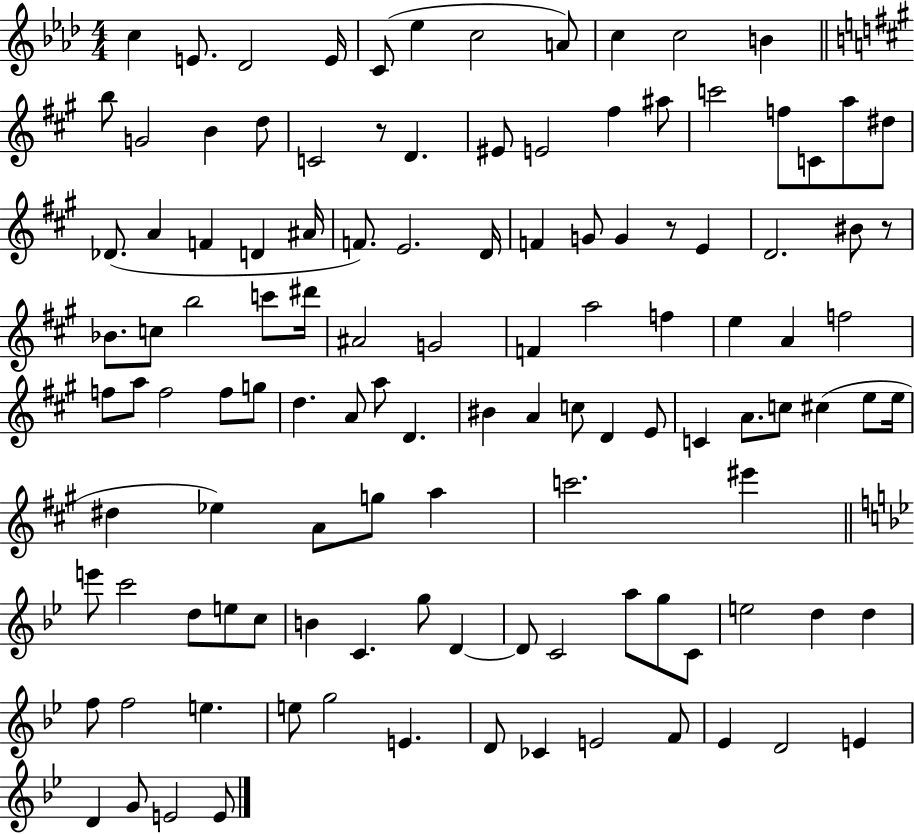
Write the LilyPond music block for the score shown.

{
  \clef treble
  \numericTimeSignature
  \time 4/4
  \key aes \major
  c''4 e'8. des'2 e'16 | c'8( ees''4 c''2 a'8) | c''4 c''2 b'4 | \bar "||" \break \key a \major b''8 g'2 b'4 d''8 | c'2 r8 d'4. | eis'8 e'2 fis''4 ais''8 | c'''2 f''8 c'8 a''8 dis''8 | \break des'8.( a'4 f'4 d'4 ais'16 | f'8.) e'2. d'16 | f'4 g'8 g'4 r8 e'4 | d'2. bis'8 r8 | \break bes'8. c''8 b''2 c'''8 dis'''16 | ais'2 g'2 | f'4 a''2 f''4 | e''4 a'4 f''2 | \break f''8 a''8 f''2 f''8 g''8 | d''4. a'8 a''8 d'4. | bis'4 a'4 c''8 d'4 e'8 | c'4 a'8. c''8 cis''4( e''8 e''16 | \break dis''4 ees''4) a'8 g''8 a''4 | c'''2. eis'''4 | \bar "||" \break \key bes \major e'''8 c'''2 d''8 e''8 c''8 | b'4 c'4. g''8 d'4~ | d'8 c'2 a''8 g''8 c'8 | e''2 d''4 d''4 | \break f''8 f''2 e''4. | e''8 g''2 e'4. | d'8 ces'4 e'2 f'8 | ees'4 d'2 e'4 | \break d'4 g'8 e'2 e'8 | \bar "|."
}